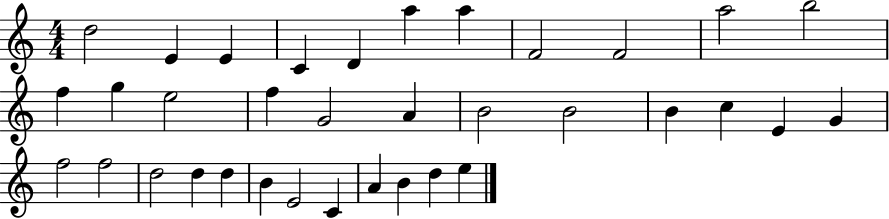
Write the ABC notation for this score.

X:1
T:
M:4/4
L:1/8
K:C
d4 E2 E2 | C2 D2 a2 a2 | F4 F4 | a4 b4 |
f2 g2 e4 | f2 G4 A2 | B4 B4 | B2 c2 E2 G2 |
f4 f4 | d4 d2 d2 | B2 E4 C2 | A2 B2 d2 e2 |]